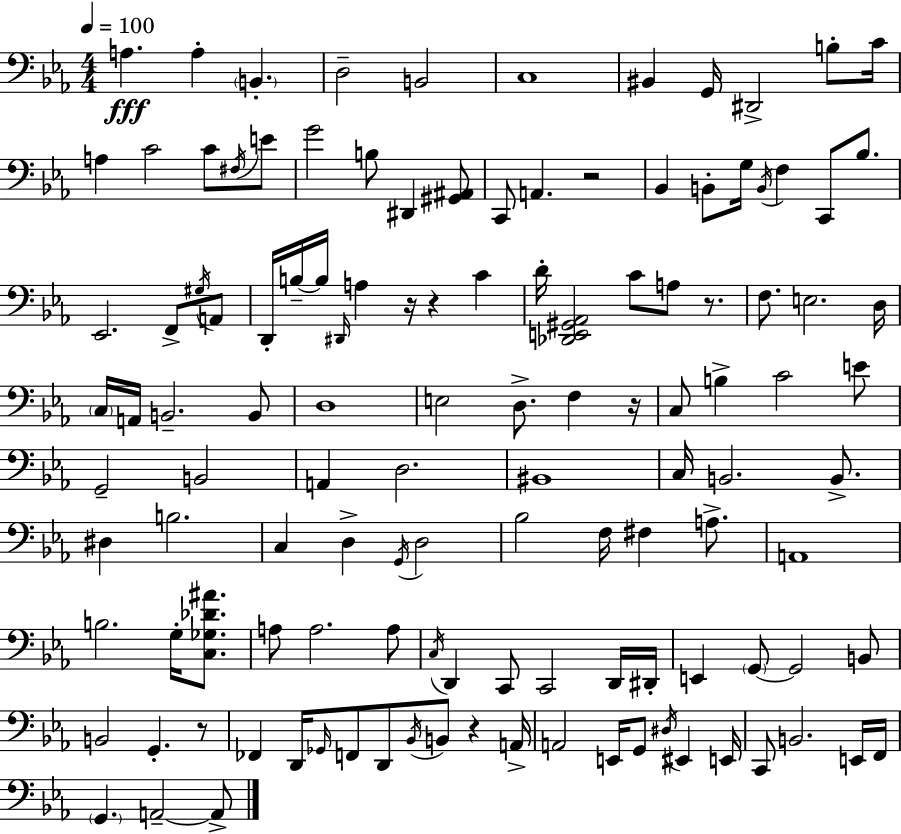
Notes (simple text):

A3/q. A3/q B2/q. D3/h B2/h C3/w B#2/q G2/s D#2/h B3/e C4/s A3/q C4/h C4/e {F#3/s} E4/e G4/h B3/e D#2/q [G#2,A#2]/e C2/e A2/q. R/h Bb2/q B2/e G3/s {B2/s} F3/q C2/e Bb3/e. Eb2/h. F2/e {G#3/s} A2/e D2/s B3/s B3/s {D#2/s} A3/q R/s R/q C4/q D4/s [Db2,E2,G#2,Ab2]/h C4/e A3/e R/e. F3/e. E3/h. D3/s C3/s A2/s B2/h. B2/e D3/w E3/h D3/e. F3/q R/s C3/e B3/q C4/h E4/e G2/h B2/h A2/q D3/h. B#2/w C3/s B2/h. B2/e. D#3/q B3/h. C3/q D3/q {G2/s} D3/h Bb3/h F3/s F#3/q A3/e. A2/w B3/h. G3/s [C3,Gb3,Db4,A#4]/e. A3/e A3/h. A3/e {C3/s} D2/q C2/e C2/h D2/s D#2/s E2/q G2/e G2/h B2/e B2/h G2/q. R/e Fb2/q D2/s {Gb2/s} F2/e D2/e {Bb2/s} B2/e R/q A2/s A2/h E2/s G2/e {D#3/s} E#2/q E2/s C2/e B2/h. E2/s F2/s G2/q. A2/h A2/e